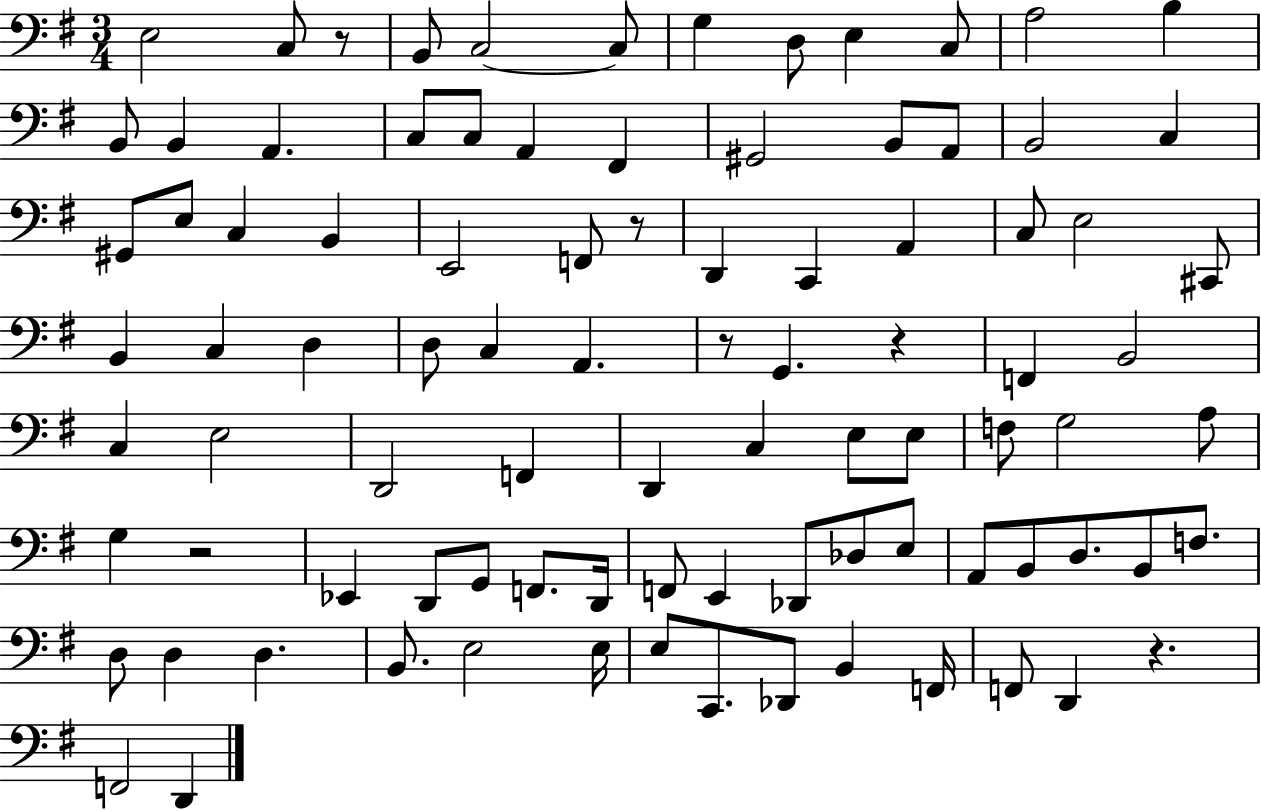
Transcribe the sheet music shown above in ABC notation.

X:1
T:
M:3/4
L:1/8
K:G clef=bass
E,4 C, z | B,, C,4- C, | G,2 D, E,2 C, | A,4 B,2 |
B,, B,,2 A,,3 | C, C, A,,2 F,,2 | ^G,,4 B,, A,, | B,,4 C,2 |
^G,, E, C,2 B,,2 | E,,4 =F,, z | D,,2 C,,2 A,,2 | C, E,4 ^C,, |
B,,2 C,2 D,2 | D, C,2 A,,3 | z G,,3 z2 | =F,,2 B,,4 |
C,2 E,4 | D,,4 =F,,2 | D,,2 C,2 E, E, | =F, G,4 A, |
G,2 z4 | _E,,2 D,, G,, =F,,3/2 D,,/2 | =F,, E,,2 _D,, _D, E, | A,, B,, D,3/2 B,, =F,3/2 |
D, D,2 D,3 | B,,3/2 E,4 E,/2 | E, C,,3/2 _D,, B,,2 =F,,/2 | =F,, D,,2 z3 |
=F,,4 D,,2 |]